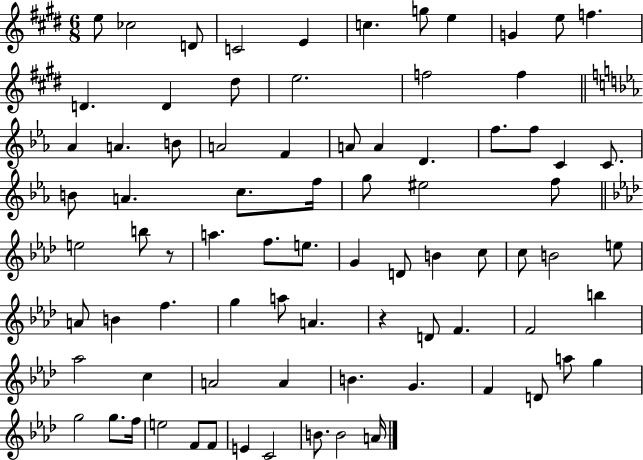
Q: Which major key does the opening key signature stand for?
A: E major